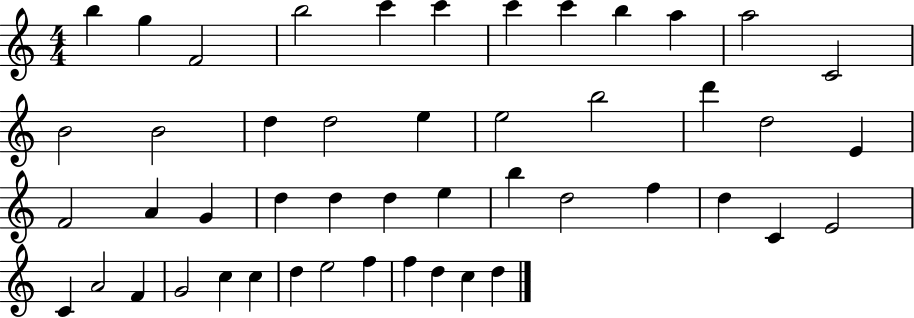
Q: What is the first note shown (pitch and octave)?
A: B5